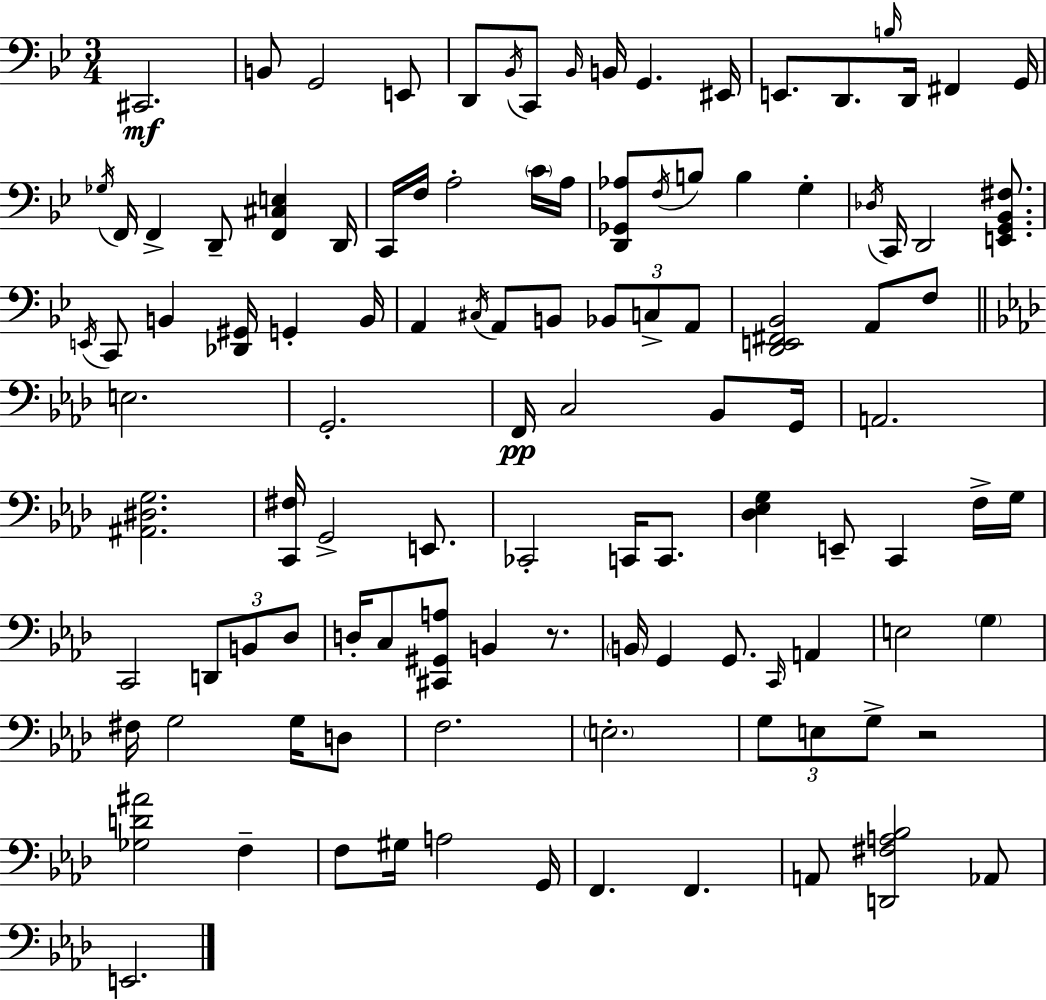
{
  \clef bass
  \numericTimeSignature
  \time 3/4
  \key g \minor
  cis,2.\mf | b,8 g,2 e,8 | d,8 \acciaccatura { bes,16 } c,8 \grace { bes,16 } b,16 g,4. eis,16 | e,8. d,8. \grace { b16 } d,16 fis,4 g,16 | \break \acciaccatura { ges16 } f,16 f,4-> d,8-- <f, cis e>4 d,16 | c,16 f16 a2-. \parenthesize c'16 a16 | <d, ges, aes>8 \acciaccatura { f16 } b8 b4 g4-. | \acciaccatura { des16 } c,16 d,2 <e, g, bes, fis>8. | \break \acciaccatura { e,16 } c,8 b,4 <des, gis,>16 g,4-. b,16 | a,4 \acciaccatura { cis16 } a,8 b,8 \tuplet 3/2 { bes,8 c8-> a,8 } | <d, e, fis, bes,>2 a,8 f8 | \bar "||" \break \key aes \major e2. | g,2.-. | f,16\pp c2 bes,8 g,16 | a,2. | \break <ais, dis g>2. | <c, fis>16 g,2-> e,8. | ces,2-. c,16 c,8. | <des ees g>4 e,8-- c,4 f16-> g16 | \break c,2 \tuplet 3/2 { d,8 b,8 des8 } | d16-. c8 <cis, gis, a>8 b,4 r8. | \parenthesize b,16 g,4 g,8. \grace { c,16 } a,4 | e2 \parenthesize g4 | \break fis16 g2 g16 d8 | f2. | \parenthesize e2.-. | \tuplet 3/2 { g8 e8 g8-> } r2 | \break <ges d' ais'>2 f4-- | f8 gis16 a2 g,16 | f,4. f,4. | a,8 <d, fis a bes>2 aes,8 | \break e,2. | \bar "|."
}